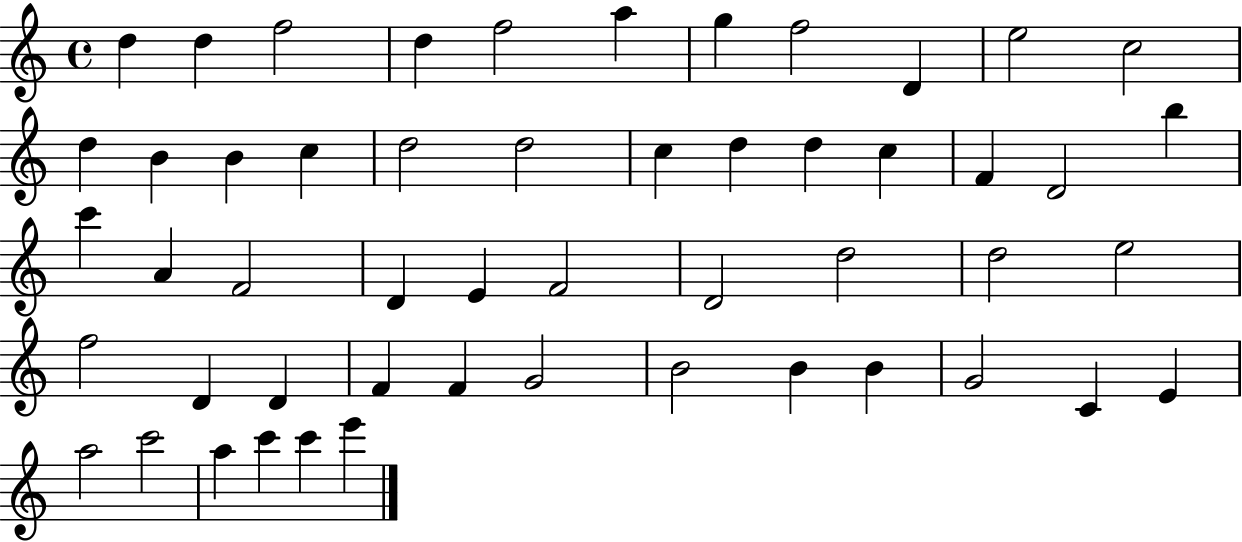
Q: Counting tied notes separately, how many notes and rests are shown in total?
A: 52